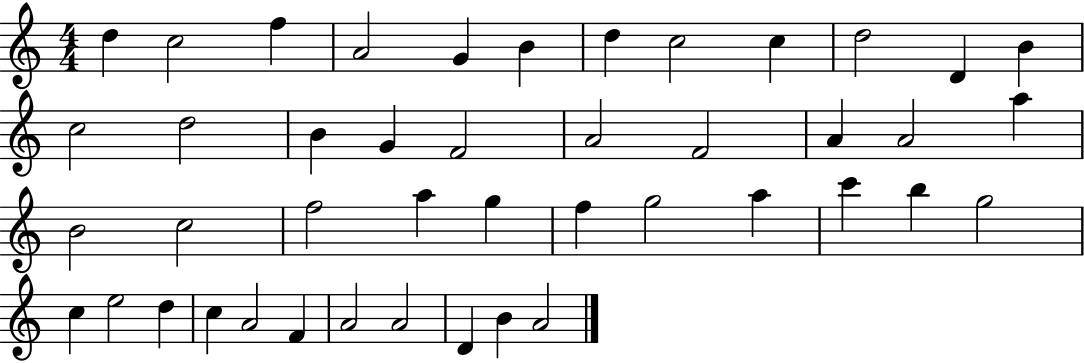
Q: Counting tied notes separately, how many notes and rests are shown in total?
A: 44